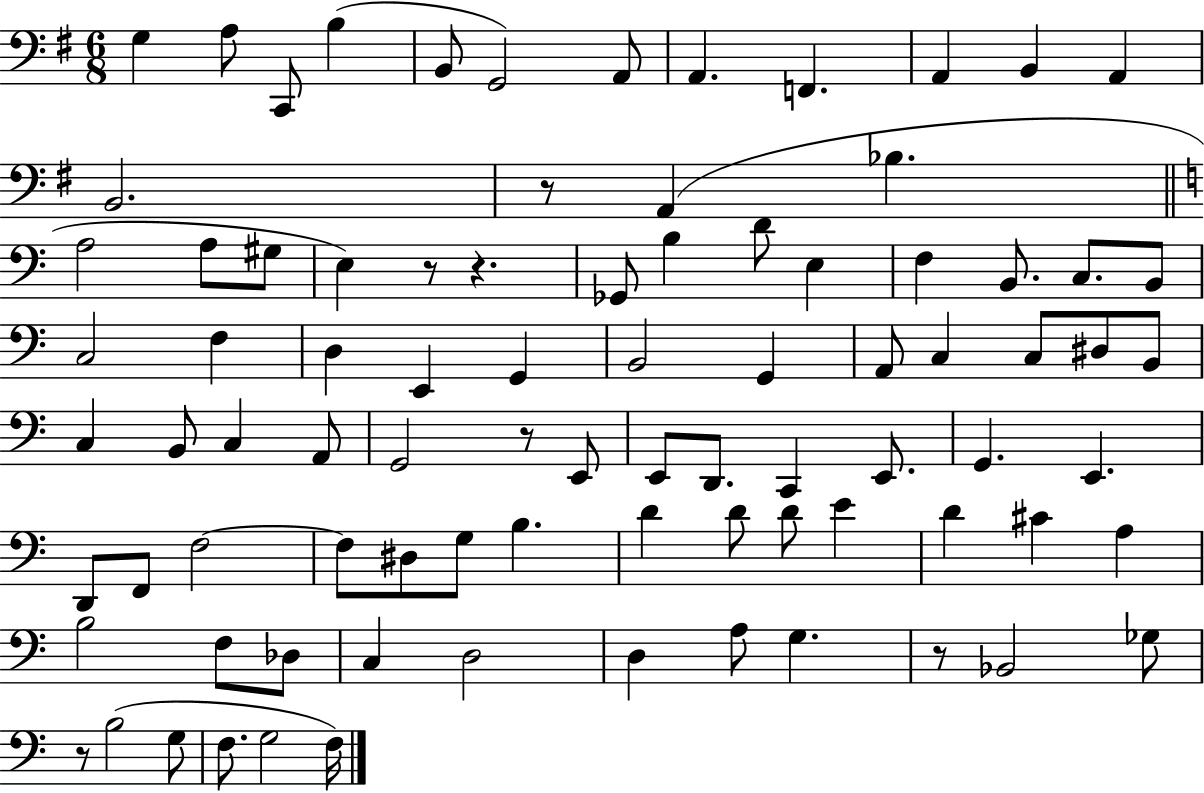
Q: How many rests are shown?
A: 6